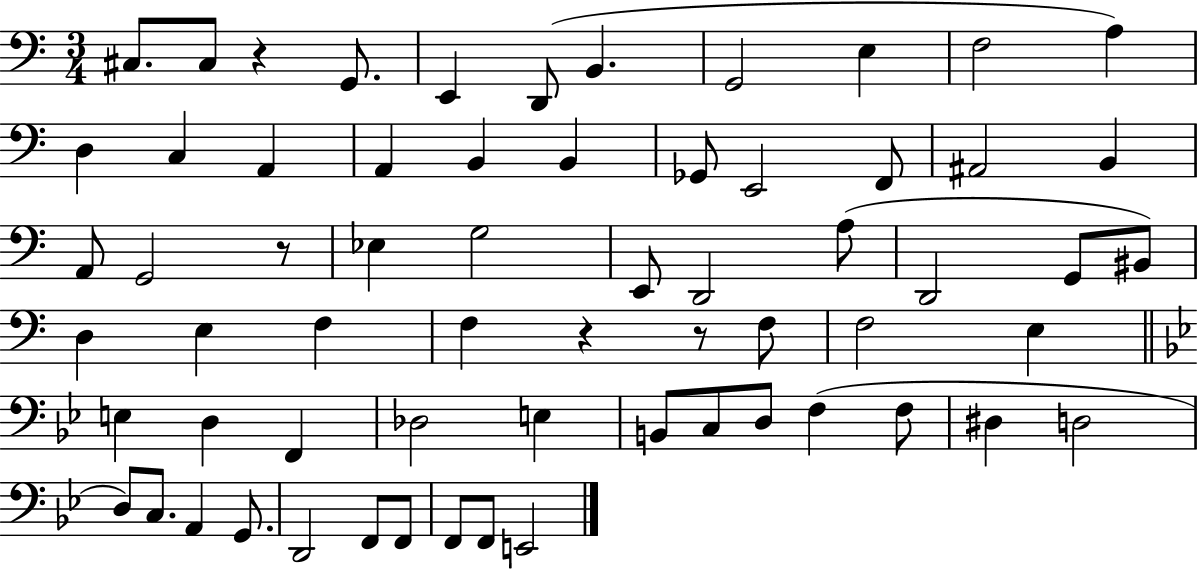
X:1
T:
M:3/4
L:1/8
K:C clef=bass
^C,3/2 ^C, z2 G,,3/2 | E,,2 (D,, B,,3 | G,,4 E,2 | F,4 A,2) |
D,2 C,2 A,,2 | A,,2 B,,2 B,,2 | _G,, E,,4 F,, | ^A,,4 B,,2 |
A,, G,,4 z | _E,2 G,4 | E,, D,,4 (A, | D,,4 G,, ^B,,) |
D,2 E,2 F,2 | F,2 z2 z F, | F,4 E,2 ||
K:Bb clef=bass
=E,2 D,2 F,,2 | _D,4 =E,2 | =B,, C, D, (F,2 F, | ^D,2 =D,4 |
D,) C,3/2 A,,2 G,,3/2 | D,,4 F,, F,, | F,, F,, =E,,4 |]